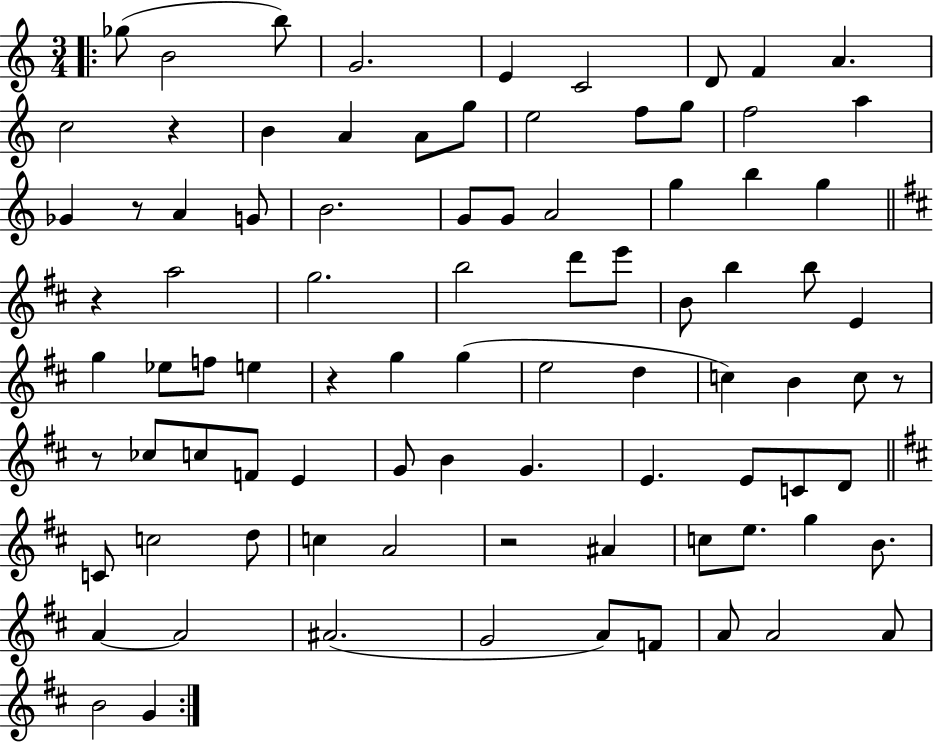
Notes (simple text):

Gb5/e B4/h B5/e G4/h. E4/q C4/h D4/e F4/q A4/q. C5/h R/q B4/q A4/q A4/e G5/e E5/h F5/e G5/e F5/h A5/q Gb4/q R/e A4/q G4/e B4/h. G4/e G4/e A4/h G5/q B5/q G5/q R/q A5/h G5/h. B5/h D6/e E6/e B4/e B5/q B5/e E4/q G5/q Eb5/e F5/e E5/q R/q G5/q G5/q E5/h D5/q C5/q B4/q C5/e R/e R/e Cb5/e C5/e F4/e E4/q G4/e B4/q G4/q. E4/q. E4/e C4/e D4/e C4/e C5/h D5/e C5/q A4/h R/h A#4/q C5/e E5/e. G5/q B4/e. A4/q A4/h A#4/h. G4/h A4/e F4/e A4/e A4/h A4/e B4/h G4/q